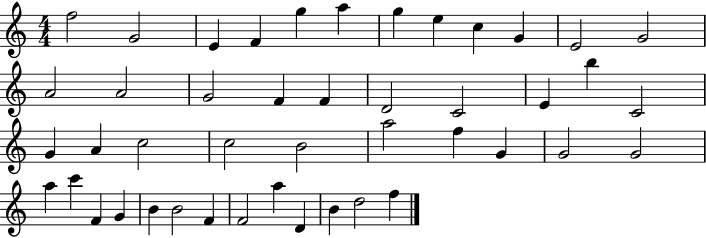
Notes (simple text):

F5/h G4/h E4/q F4/q G5/q A5/q G5/q E5/q C5/q G4/q E4/h G4/h A4/h A4/h G4/h F4/q F4/q D4/h C4/h E4/q B5/q C4/h G4/q A4/q C5/h C5/h B4/h A5/h F5/q G4/q G4/h G4/h A5/q C6/q F4/q G4/q B4/q B4/h F4/q F4/h A5/q D4/q B4/q D5/h F5/q